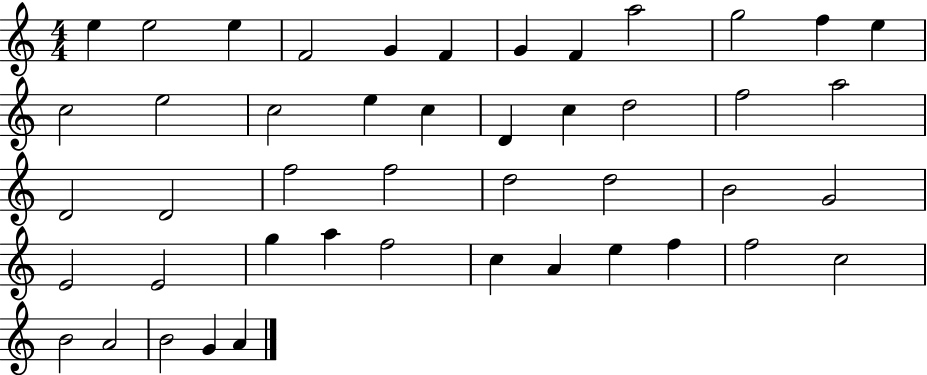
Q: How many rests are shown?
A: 0